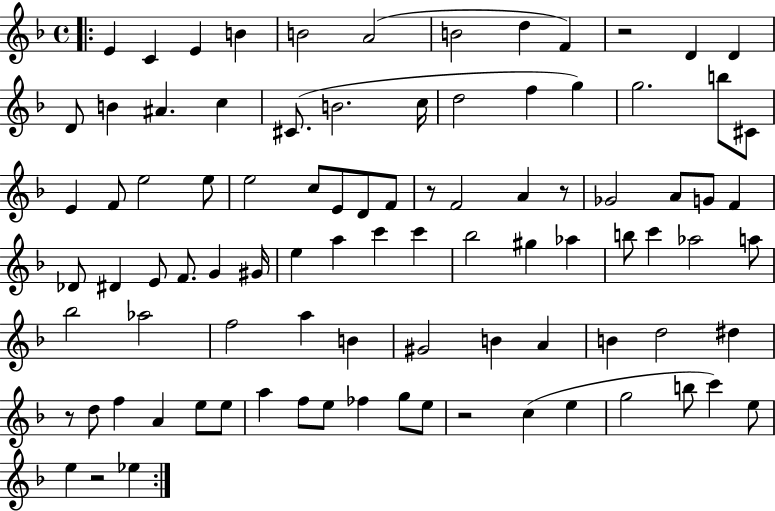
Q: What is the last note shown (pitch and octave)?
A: Eb5